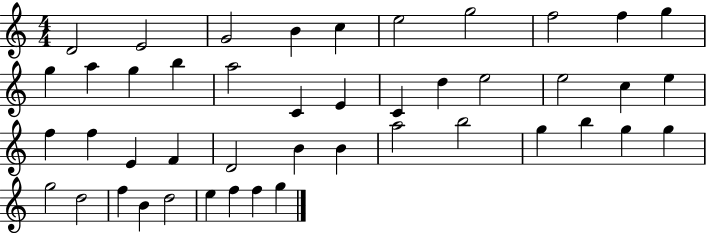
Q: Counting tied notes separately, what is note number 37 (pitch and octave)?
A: G5